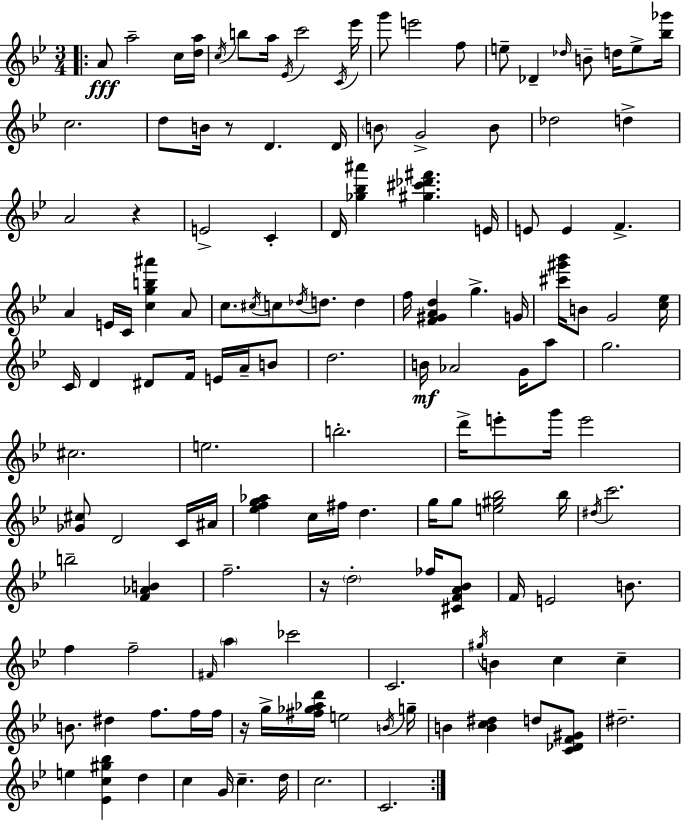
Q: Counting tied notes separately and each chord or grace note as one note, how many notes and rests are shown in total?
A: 141